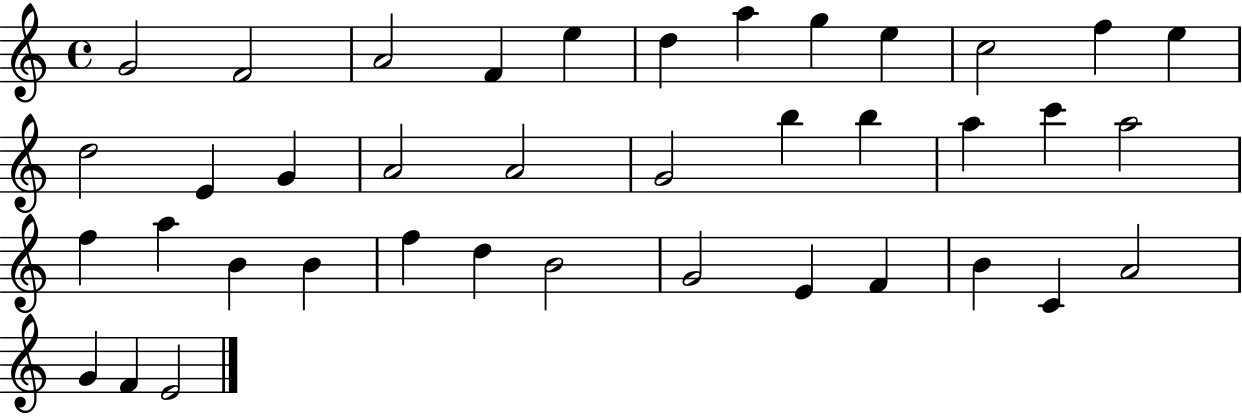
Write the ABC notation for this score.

X:1
T:
M:C
L:1/8
K:C
G4 F4 | A4 F2 e2 | d2 a2 g2 e2 | c4 f2 e2 |
d4 E2 G2 | A4 A4 | G4 b2 b2 | a2 c'2 a4 |
f2 a2 B2 B2 | f2 d2 B4 | G4 E2 F2 | B2 C2 A4 |
G2 F2 E4 |]